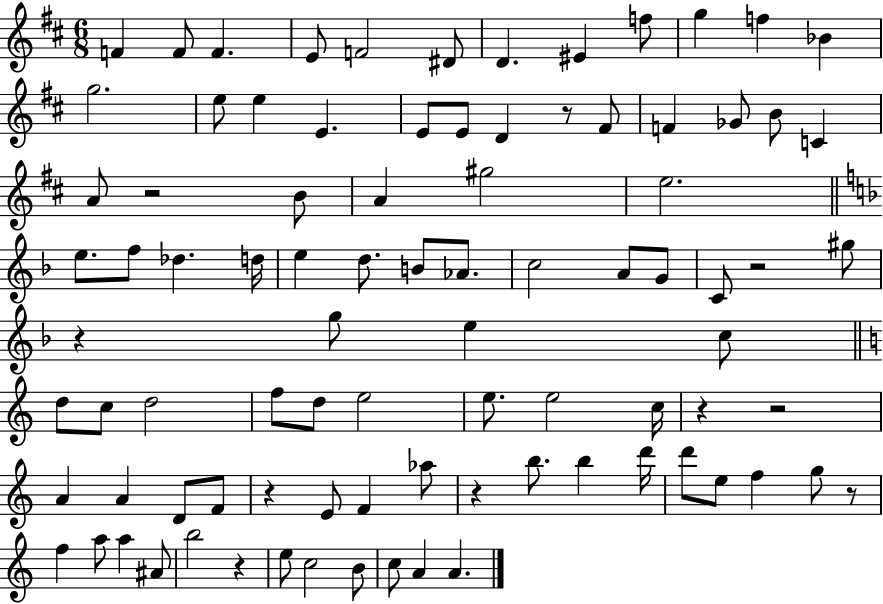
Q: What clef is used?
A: treble